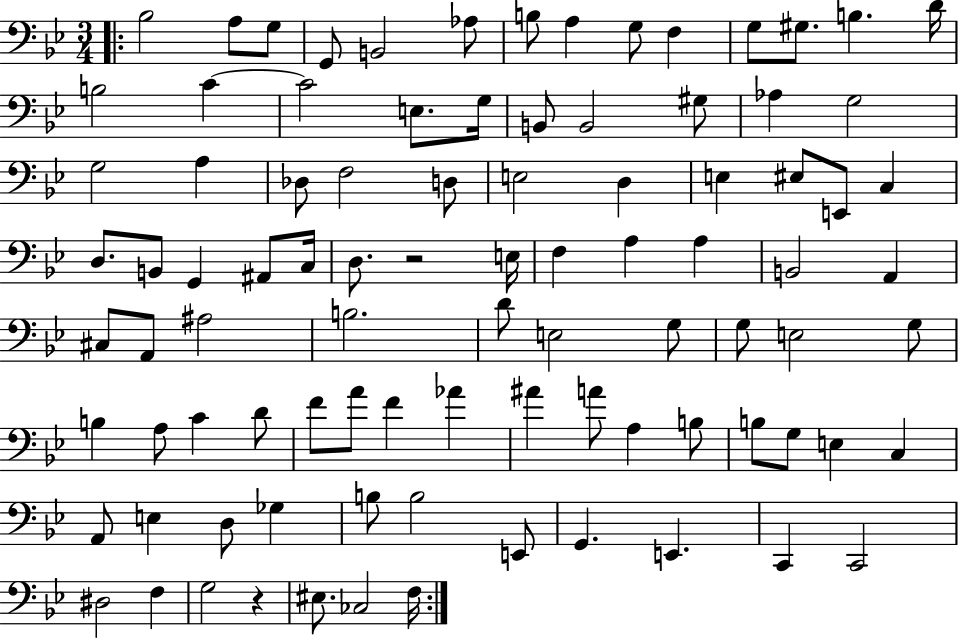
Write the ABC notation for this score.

X:1
T:
M:3/4
L:1/8
K:Bb clef=bass
|: B,4 A, G, | G,, =B,,4 _A, | =B, A,2 G, F,2 | G, ^G,3/2 =B,3 D/2 |
=B,4 C2- | C4 =E,3/2 G,/2 | =B,, =B,,4 ^G, | _A,2 G,4 |
G,4 A,2 | _D, F,4 =D, | =E,4 D,2 | =E,2 ^E, =E,, C,2 |
D,3/2 =B,, G,,2 ^A,, C,/2 | D,3/2 z4 =E,/2 | F,2 A,2 A,2 | =B,,4 A,,2 |
^C, A,, ^A,4 | =B,6 | D =E,4 G, | G, =E,4 G, |
=B,2 A, C2 D | F A F2 _A2 | ^A2 =A =A,2 =B, | =B, G, =E,2 C,2 |
A,, =E,2 D, _G,2 | =B, =B,4 =E,, | G,,3 =E,,3 | C,,2 C,,4 |
^D,4 F,2 | G,4 z2 | ^E,3/2 _C,4 F,/2 :|